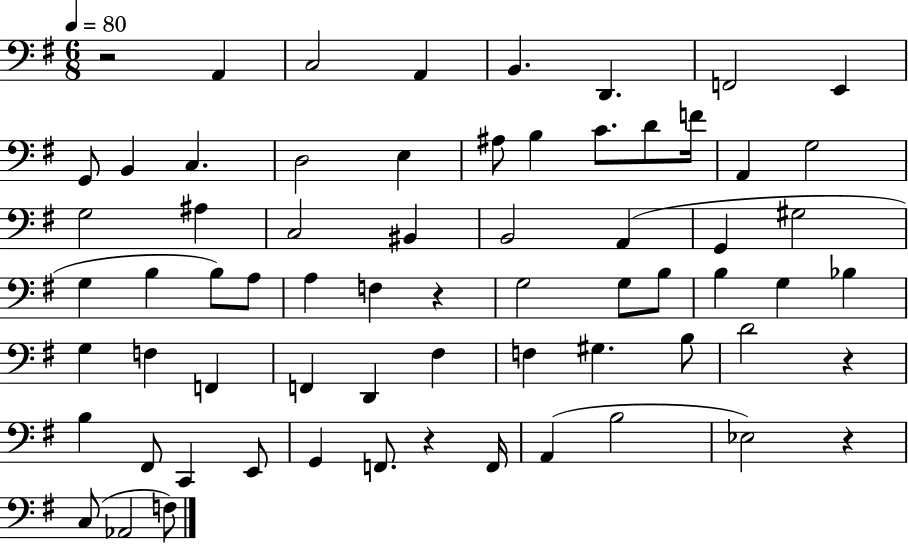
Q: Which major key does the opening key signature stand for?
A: G major